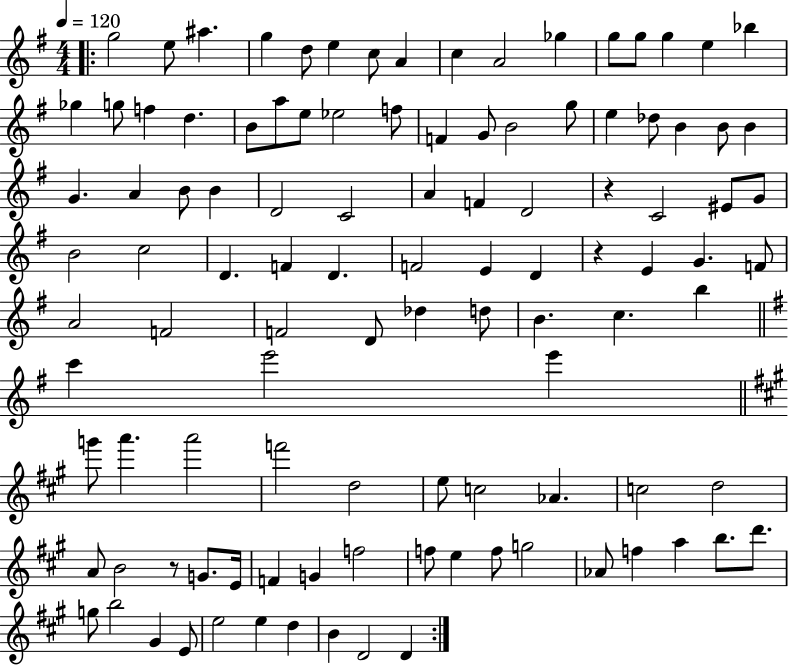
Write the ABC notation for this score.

X:1
T:
M:4/4
L:1/8
Q:1/4=120
K:G
|: g4 e ^a3 | g2 d e2 c A2 | c2 A4 _g2 | g g g2 e2 _b2 |
_g2 =g =f2 d3 | B a e _e4 =f | =F2 G B4 g | e2 _d B2 B B2 |
G3 A2 B B2 | D4 C4 | A2 =F2 D4 | z2 C4 ^E G |
B4 c4 | D3 =F2 D3 | =F4 E2 D2 | z2 E2 G3 =F |
A4 =F4 | =F4 D _d2 =d | B3 c3 b2 ||
K:Em
c'2 e'4 e'2 ||
K:A
=g' a'3 a'4 | =f'4 d4 | e =c4 _A3 | =c4 d4 |
A B4 z =G3/2 E/2 | =F2 =G2 =f4 | =f e2 =f =g4 | _A =f2 =a2 b3/2 d'3/2 |
=g b4 ^G2 E | e4 e2 d2 | B2 D4 D2 :|